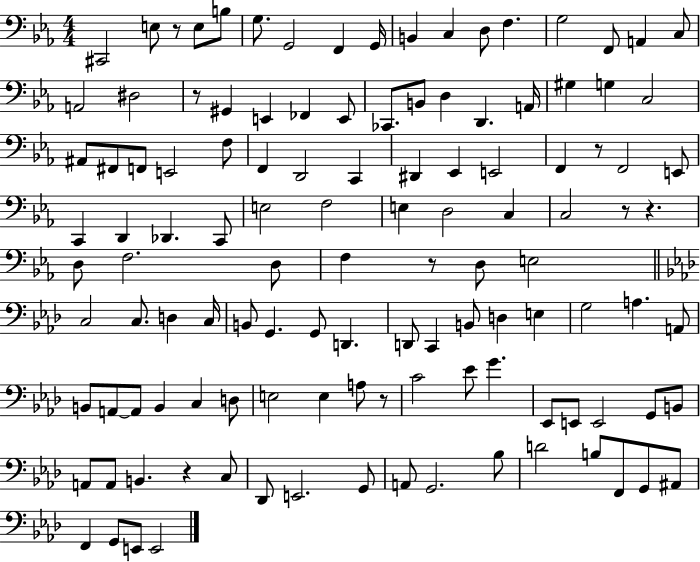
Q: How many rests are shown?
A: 8